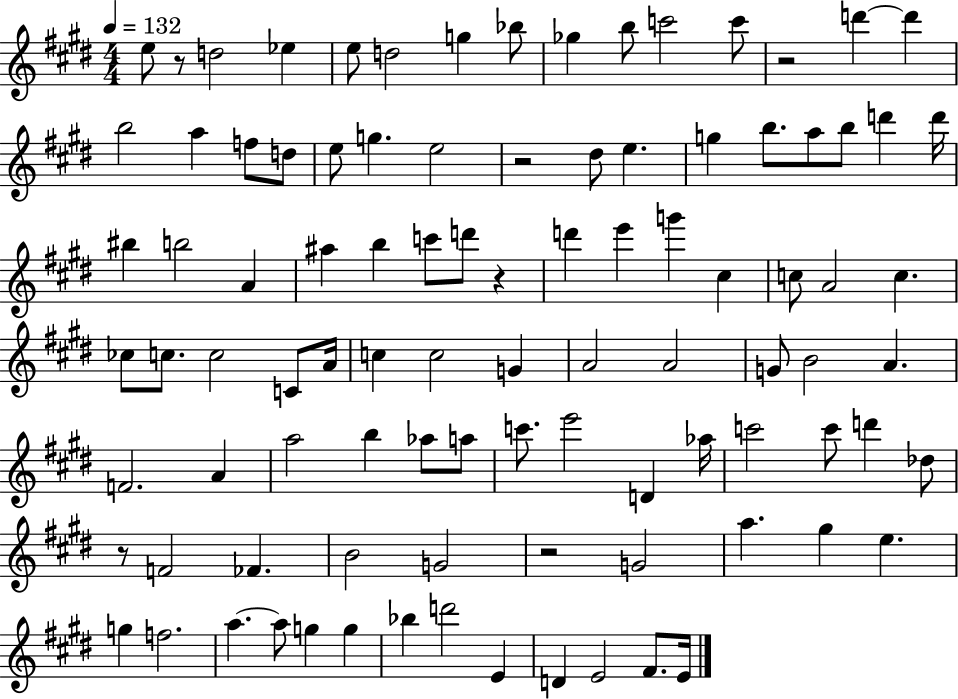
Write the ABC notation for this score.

X:1
T:
M:4/4
L:1/8
Q:1/4=132
K:E
e z =d4 _e2 | e =d4 =g2 _b | _g2 b =c'4 =c' | z4 =d'2- =d'2 |
b4 a2 =f =d | e =g3 e4 | z4 d e3 | =g2 b3/2 a b =d'2 =d'/2 |
^b2 =b4 A2 | ^a2 b2 =c' =d' z2 | =d'2 e'2 =g'2 c2 | =c A4 =c3 |
_c =c3/2 =c4 =C A/2 | =c2 =c4 =G2 | A4 A4 | =G B4 A3 |
=F6 A2 | a4 b2 _a =a | =c'3/2 e'4 =D2 _a/2 | =c'4 =c' =d'2 _d |
z =F4 _F3 | B4 =G4 | z4 =G4 | a3 g2 e3 |
=g2 =f6 | a3- a =g2 =g2 | _b2 =d'4 E2 | =D2 E4 F3/2 E/2 |]